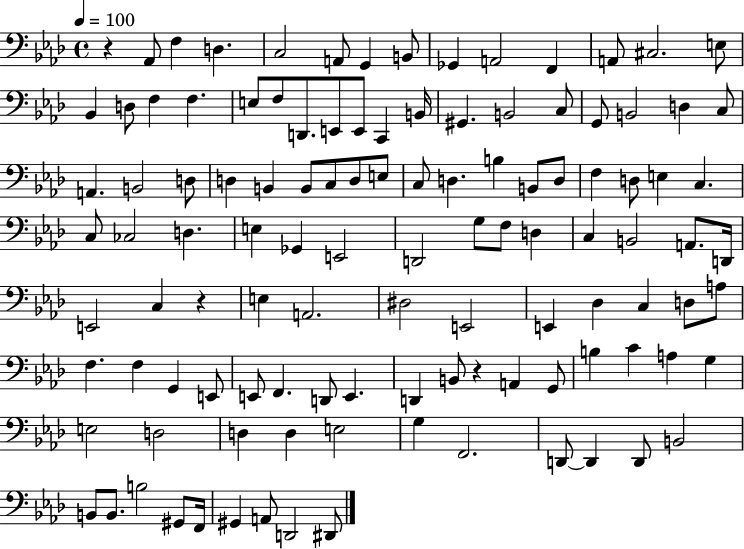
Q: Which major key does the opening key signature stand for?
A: Ab major